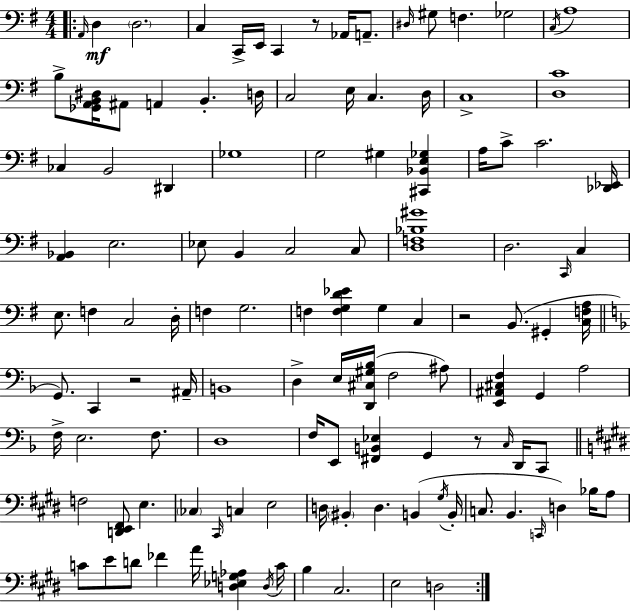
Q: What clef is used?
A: bass